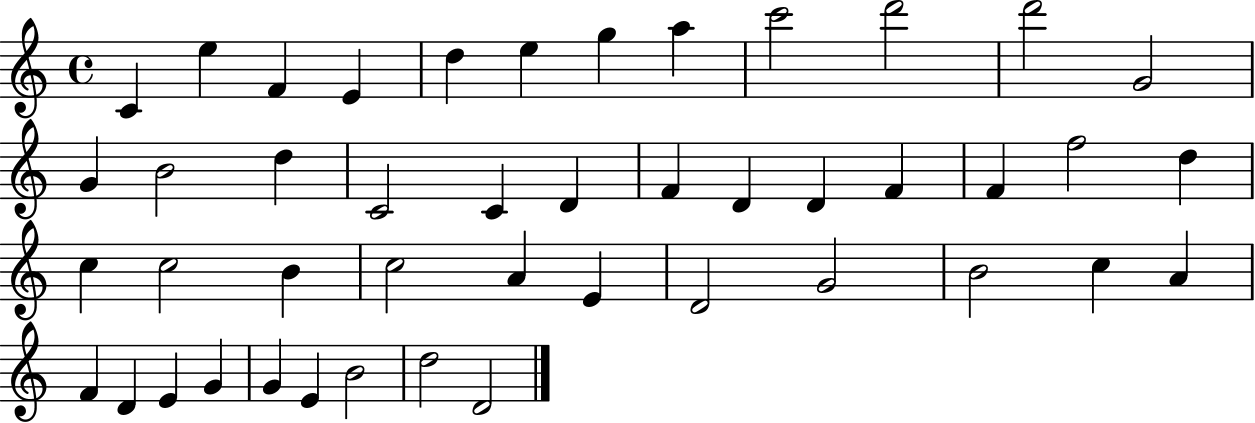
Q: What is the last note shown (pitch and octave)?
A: D4